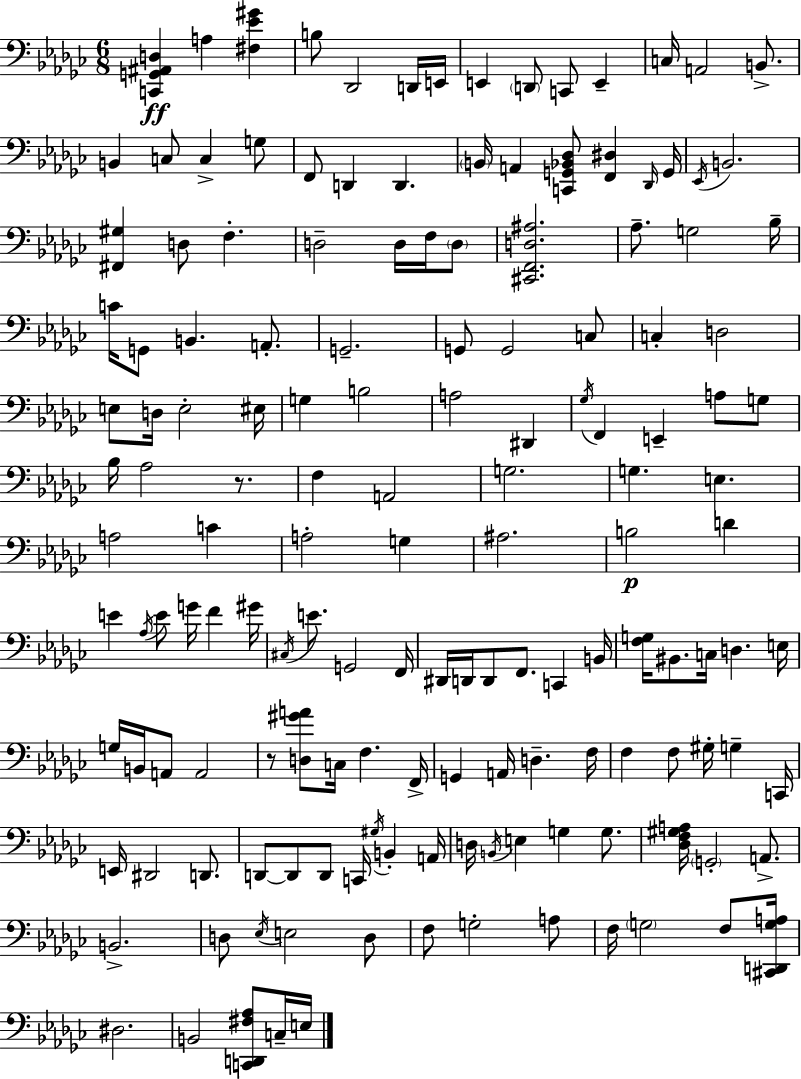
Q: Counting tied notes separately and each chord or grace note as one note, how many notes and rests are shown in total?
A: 152